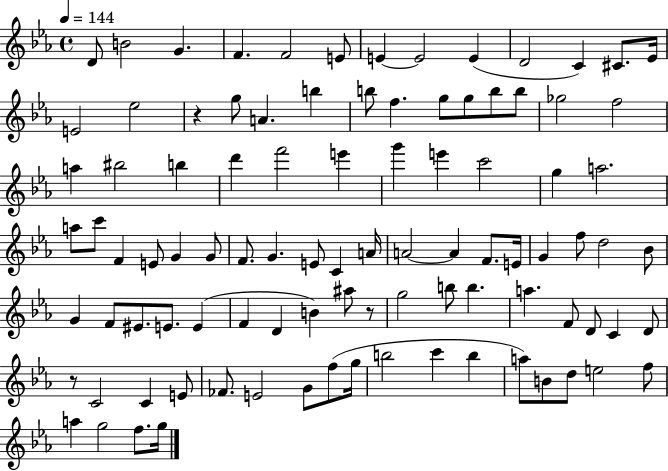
X:1
T:
M:C
L:1/8
Q:1/4=144
K:Eb
D =B4 G3 | F3 F4 =E | =E2- =E4 (=E2 | D4 C2) ^C3/2 E/2 |
=E4 _e4 | z2 g =A3 =b2 | =b f3 g g =b =b | _g4 f4 |
=a2 ^b4 =b2 | d'2 f'4 =e'2 | g'2 =e'2 c'4 | g2 =a6 |
=a c' F2 =E G2 G | F3/2 G3 =E C2 =A/2 | =A4- =A2 F3/2 =E/2 | G2 f d4 B |
G2 F ^E3/2 =E3/2 (=E2 | F2 D2 =B2) ^a z | g4 =b =b3 | =a3 F D C2 D |
z C4 C2 =E | _F3/2 =E4 G (=f g/2 | =b4 c'2 =b2 | =a) =B d =e4 f |
=a2 g4 f3/2 g/2 |]